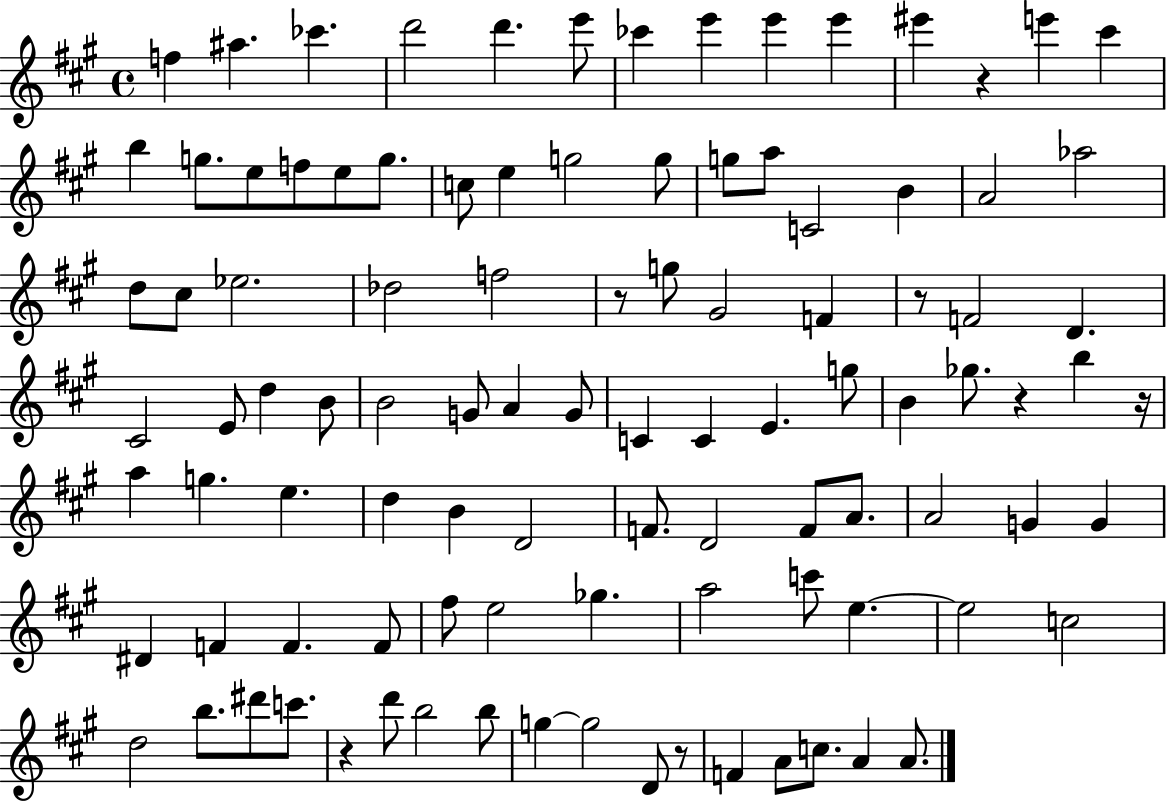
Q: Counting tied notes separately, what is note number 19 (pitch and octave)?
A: G5